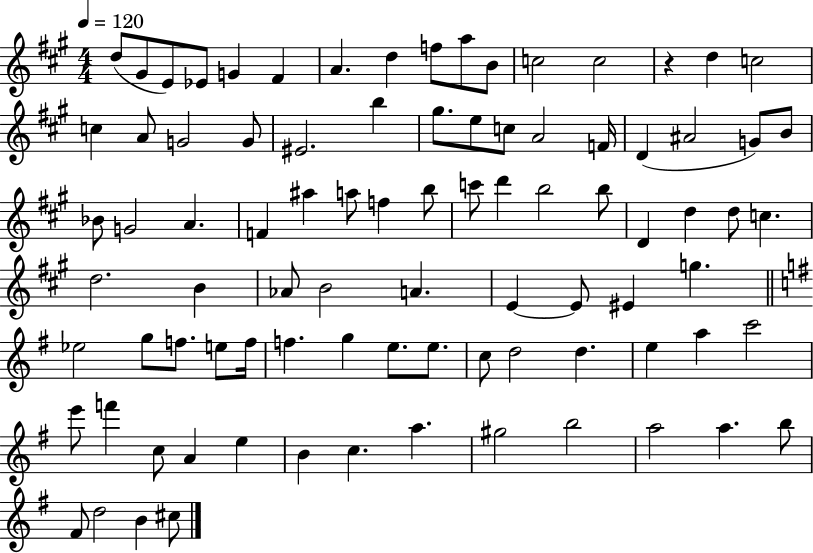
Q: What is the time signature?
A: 4/4